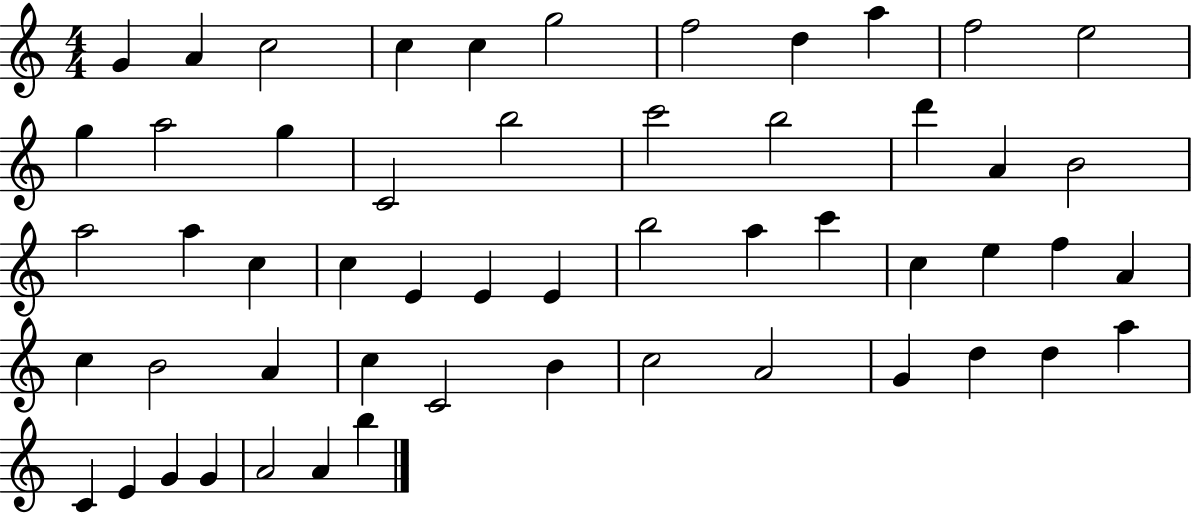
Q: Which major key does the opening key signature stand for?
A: C major